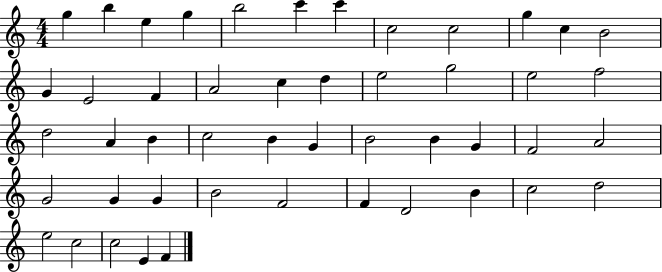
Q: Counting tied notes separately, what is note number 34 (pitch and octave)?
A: G4